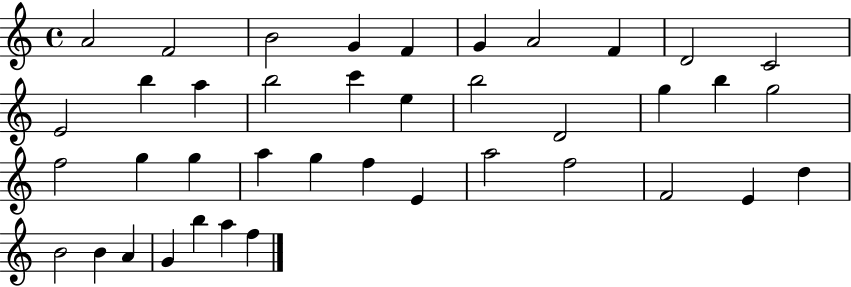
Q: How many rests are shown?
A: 0